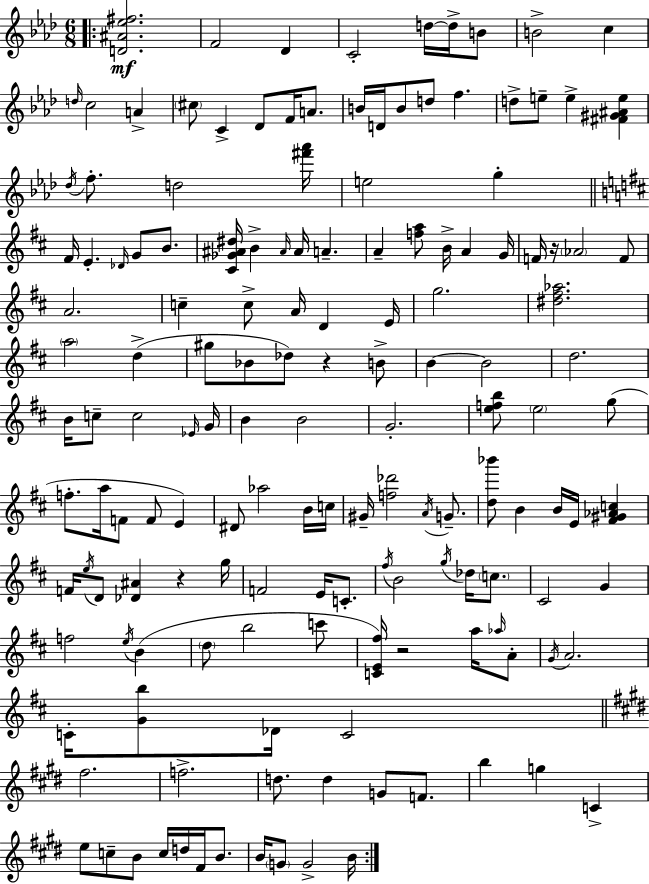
{
  \clef treble
  \numericTimeSignature
  \time 6/8
  \key aes \major
  \repeat volta 2 { \bar ".|:" <d' ais' ees'' fis''>2.\mf | f'2 des'4 | c'2-. d''16~ d''16-> b'8 | b'2-> c''4 | \break \grace { d''16 } c''2 a'4-> | \parenthesize cis''8 c'4-> des'8 f'16 a'8. | b'16 d'16 b'8 d''8 f''4. | d''8-> e''8-- e''4-> <fis' gis' ais' e''>4 | \break \acciaccatura { des''16 } f''8.-. d''2 <fis''' aes'''>16 | e''2 g''4-. | \bar "||" \break \key b \minor fis'16 e'4.-. \grace { des'16 } g'8 b'8. | <cis' ges' ais' dis''>16 b'4-> \grace { ais'16 } ais'16 a'4.-- | a'4-- <f'' a''>8 b'16-> a'4 g'16 | f'16 r16 \parenthesize aes'2 f'8 | \break a'2. | c''4-- c''8-> a'16 d'4 e'16 | g''2. | <dis'' fis'' aes''>2. | \break \parenthesize a''2 d''4->( | gis''8 bes'8 des''8) r4 b'8-> | b'4~ b'2 | d''2. | \break b'16 c''8-- c''2 \grace { ees'16 } g'16 | b'4 b'2 | g'2.-. | <e'' f'' b''>8 \parenthesize e''2 g''8( | \break f''8.-. a''16 f'8 f'8 e'4) | dis'8 aes''2 b'16 c''16 | gis'16-- <f'' des'''>2 \acciaccatura { a'16 } g'8.-- | <d'' bes'''>8 b'4 b'16 e'16 <fis' gis' aes' c''>4 | \break f'16 \acciaccatura { e''16 } d'8 <des' ais'>4 r4 g''16 | f'2 e'16 c'8.-. | \acciaccatura { fis''16 } b'2 \acciaccatura { g''16 } des''16 \parenthesize c''8. | cis'2 g'4 | \break f''2 \acciaccatura { e''16 } b'4( | \parenthesize d''8 b''2 c'''8 | <c' e' fis''>16) r2 a''16 \grace { aes''16 } a'8-. | \acciaccatura { g'16 } a'2. | \break c'16-. <g' b''>8 des'16 c'2 | \bar "||" \break \key e \major fis''2. | f''2.-> | d''8. d''4 g'8 f'8. | b''4 g''4 c'4-> | \break e''8 c''8-- b'8 c''16 d''16 fis'16 b'8. | b'16 \parenthesize g'8 g'2-> b'16 | }
}